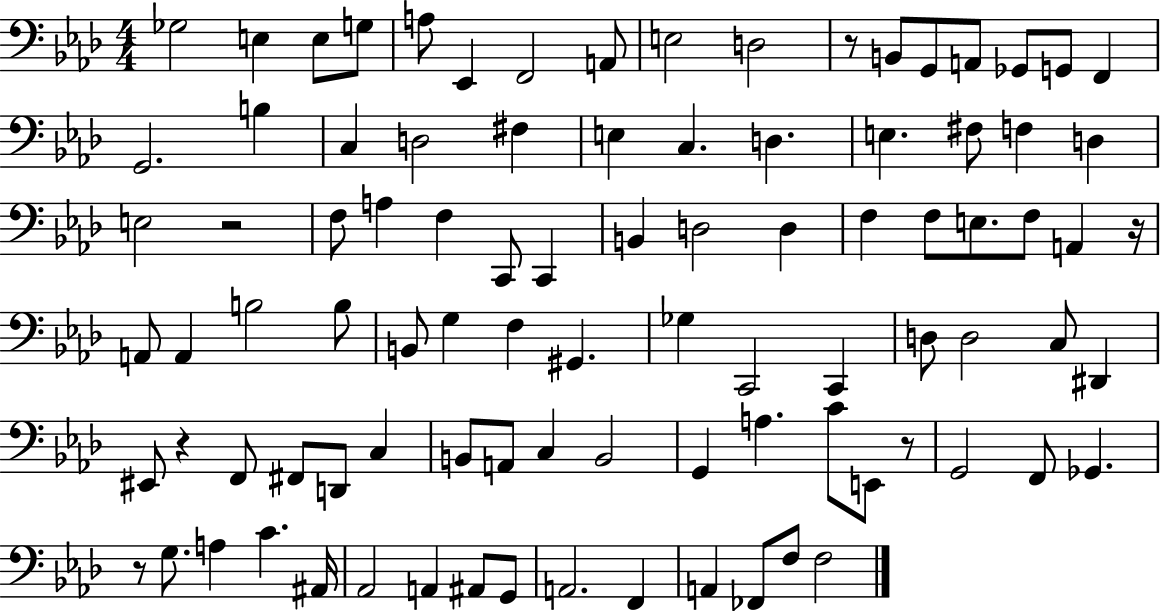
{
  \clef bass
  \numericTimeSignature
  \time 4/4
  \key aes \major
  ges2 e4 e8 g8 | a8 ees,4 f,2 a,8 | e2 d2 | r8 b,8 g,8 a,8 ges,8 g,8 f,4 | \break g,2. b4 | c4 d2 fis4 | e4 c4. d4. | e4. fis8 f4 d4 | \break e2 r2 | f8 a4 f4 c,8 c,4 | b,4 d2 d4 | f4 f8 e8. f8 a,4 r16 | \break a,8 a,4 b2 b8 | b,8 g4 f4 gis,4. | ges4 c,2 c,4 | d8 d2 c8 dis,4 | \break eis,8 r4 f,8 fis,8 d,8 c4 | b,8 a,8 c4 b,2 | g,4 a4. c'8 e,8 r8 | g,2 f,8 ges,4. | \break r8 g8. a4 c'4. ais,16 | aes,2 a,4 ais,8 g,8 | a,2. f,4 | a,4 fes,8 f8 f2 | \break \bar "|."
}